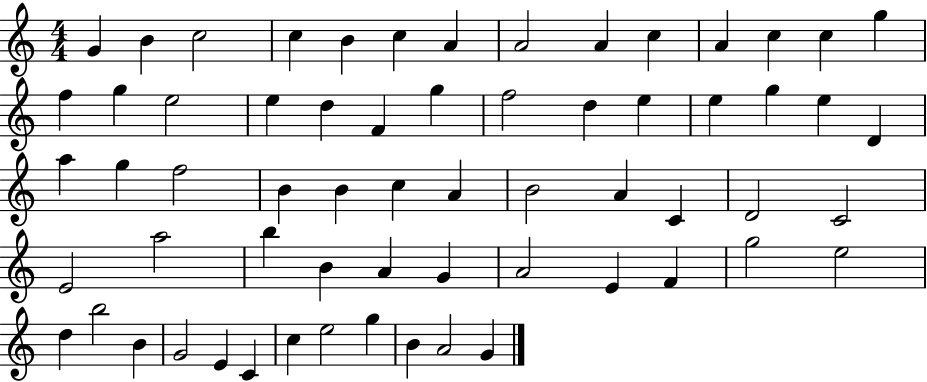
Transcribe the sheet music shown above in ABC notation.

X:1
T:
M:4/4
L:1/8
K:C
G2 B2 c4 | c2 B2 c2 A2 | A4 A2 c2 | A2 c2 c2 g2 |
f2 g2 e4 | e2 d2 F2 g2 | f4 d2 e2 | e2 g2 e2 D2 |
a2 g2 f4 | B2 B2 c2 A2 | B4 A2 C2 | D4 C4 |
E4 a4 | b2 B2 A2 G2 | A4 E2 F2 | g4 e4 |
d2 b4 B2 | G4 E2 C2 | c2 e4 g2 | B2 A4 G2 |]